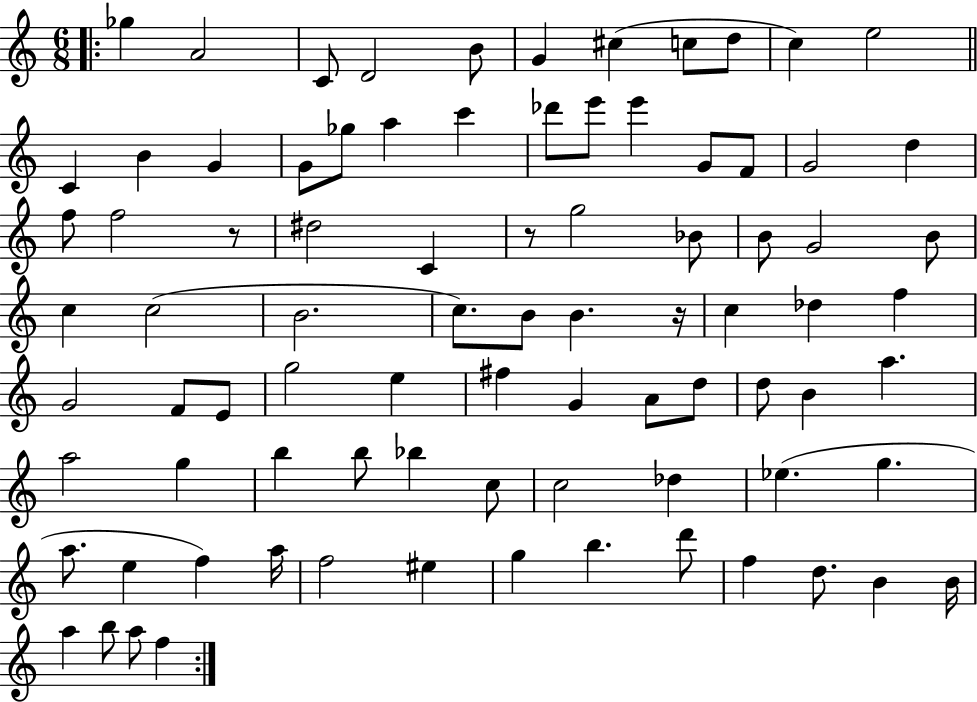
Gb5/q A4/h C4/e D4/h B4/e G4/q C#5/q C5/e D5/e C5/q E5/h C4/q B4/q G4/q G4/e Gb5/e A5/q C6/q Db6/e E6/e E6/q G4/e F4/e G4/h D5/q F5/e F5/h R/e D#5/h C4/q R/e G5/h Bb4/e B4/e G4/h B4/e C5/q C5/h B4/h. C5/e. B4/e B4/q. R/s C5/q Db5/q F5/q G4/h F4/e E4/e G5/h E5/q F#5/q G4/q A4/e D5/e D5/e B4/q A5/q. A5/h G5/q B5/q B5/e Bb5/q C5/e C5/h Db5/q Eb5/q. G5/q. A5/e. E5/q F5/q A5/s F5/h E#5/q G5/q B5/q. D6/e F5/q D5/e. B4/q B4/s A5/q B5/e A5/e F5/q